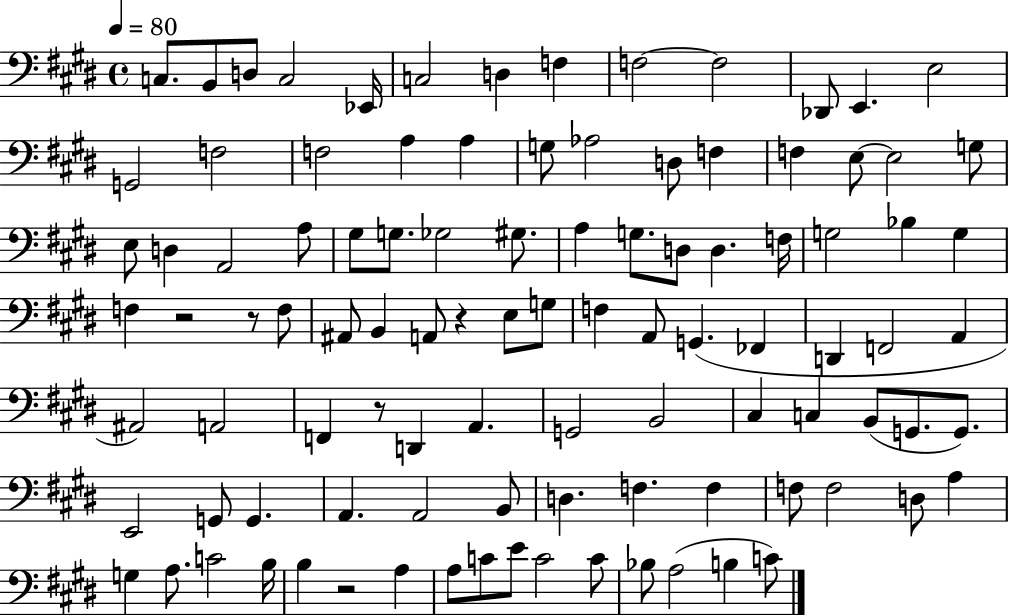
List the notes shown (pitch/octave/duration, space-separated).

C3/e. B2/e D3/e C3/h Eb2/s C3/h D3/q F3/q F3/h F3/h Db2/e E2/q. E3/h G2/h F3/h F3/h A3/q A3/q G3/e Ab3/h D3/e F3/q F3/q E3/e E3/h G3/e E3/e D3/q A2/h A3/e G#3/e G3/e. Gb3/h G#3/e. A3/q G3/e. D3/e D3/q. F3/s G3/h Bb3/q G3/q F3/q R/h R/e F3/e A#2/e B2/q A2/e R/q E3/e G3/e F3/q A2/e G2/q. Fb2/q D2/q F2/h A2/q A#2/h A2/h F2/q R/e D2/q A2/q. G2/h B2/h C#3/q C3/q B2/e G2/e. G2/e. E2/h G2/e G2/q. A2/q. A2/h B2/e D3/q. F3/q. F3/q F3/e F3/h D3/e A3/q G3/q A3/e. C4/h B3/s B3/q R/h A3/q A3/e C4/e E4/e C4/h C4/e Bb3/e A3/h B3/q C4/e